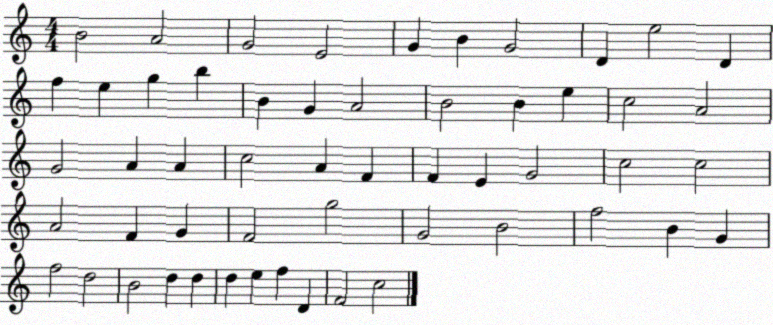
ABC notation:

X:1
T:
M:4/4
L:1/8
K:C
B4 A4 | G4 E4 | G2 B2 G4 | D2 e4 D2 |
f2 e2 g2 b2 | B2 G2 A4 | B4 B2 e2 | c4 A4 |
G4 A2 A2 | c4 A2 F2 | F2 E2 G4 | c4 c4 |
A4 F2 G2 | F4 g4 | G4 B4 | f4 B2 G2 |
f4 d4 | B4 d2 d2 | d2 e2 f2 D2 | F4 c4 |]